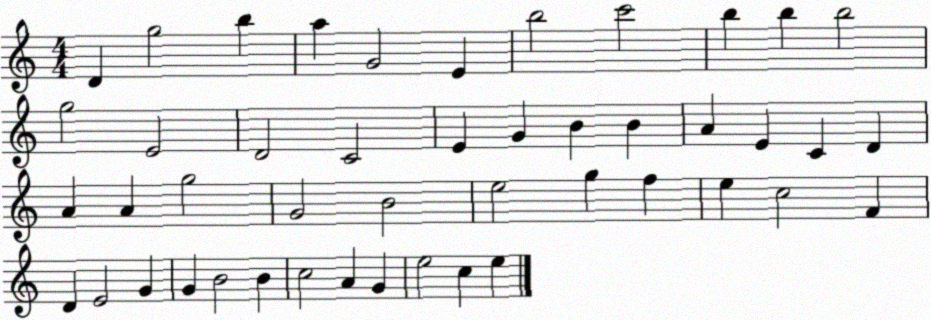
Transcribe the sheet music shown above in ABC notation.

X:1
T:
M:4/4
L:1/8
K:C
D2 g4 b2 | a2 G4 E2 | b4 c'4 | b2 b2 b4 |
g4 E4 | D4 C4 | E2 G2 B2 B2 | A2 E2 C2 D2 |
A2 A2 g4 | G4 B4 | e4 g2 f2 | e2 c4 F2 |
D2 E4 G2 | G2 B4 B2 | c4 A2 G2 | e4 c2 e2 |]